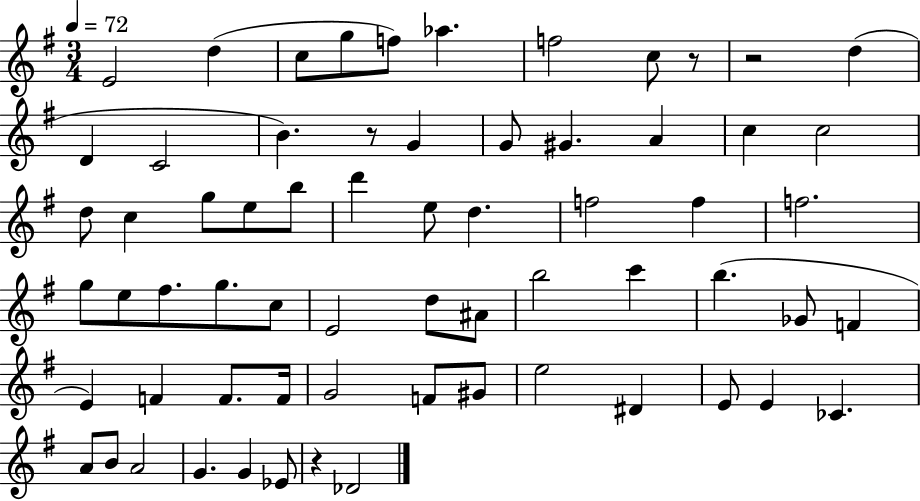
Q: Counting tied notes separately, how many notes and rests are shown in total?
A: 65